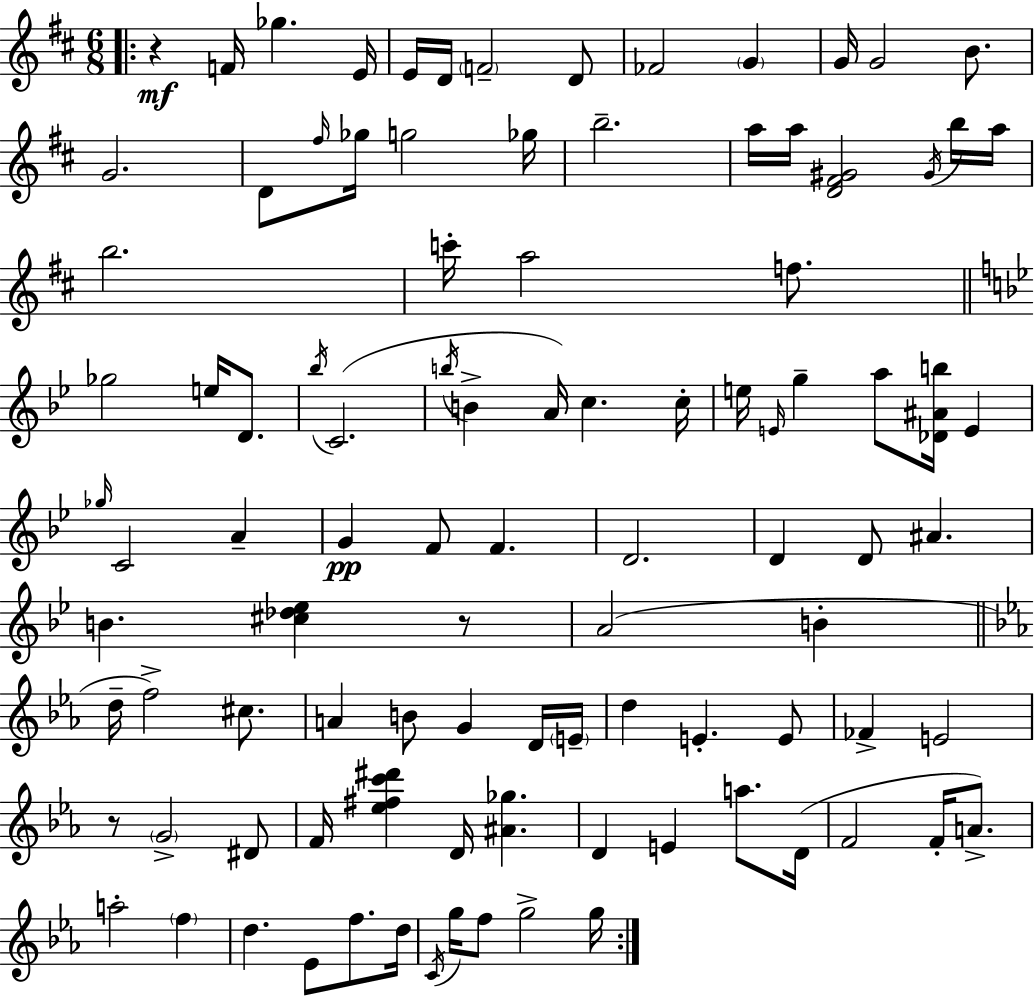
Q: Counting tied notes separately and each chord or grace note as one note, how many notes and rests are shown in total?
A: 99